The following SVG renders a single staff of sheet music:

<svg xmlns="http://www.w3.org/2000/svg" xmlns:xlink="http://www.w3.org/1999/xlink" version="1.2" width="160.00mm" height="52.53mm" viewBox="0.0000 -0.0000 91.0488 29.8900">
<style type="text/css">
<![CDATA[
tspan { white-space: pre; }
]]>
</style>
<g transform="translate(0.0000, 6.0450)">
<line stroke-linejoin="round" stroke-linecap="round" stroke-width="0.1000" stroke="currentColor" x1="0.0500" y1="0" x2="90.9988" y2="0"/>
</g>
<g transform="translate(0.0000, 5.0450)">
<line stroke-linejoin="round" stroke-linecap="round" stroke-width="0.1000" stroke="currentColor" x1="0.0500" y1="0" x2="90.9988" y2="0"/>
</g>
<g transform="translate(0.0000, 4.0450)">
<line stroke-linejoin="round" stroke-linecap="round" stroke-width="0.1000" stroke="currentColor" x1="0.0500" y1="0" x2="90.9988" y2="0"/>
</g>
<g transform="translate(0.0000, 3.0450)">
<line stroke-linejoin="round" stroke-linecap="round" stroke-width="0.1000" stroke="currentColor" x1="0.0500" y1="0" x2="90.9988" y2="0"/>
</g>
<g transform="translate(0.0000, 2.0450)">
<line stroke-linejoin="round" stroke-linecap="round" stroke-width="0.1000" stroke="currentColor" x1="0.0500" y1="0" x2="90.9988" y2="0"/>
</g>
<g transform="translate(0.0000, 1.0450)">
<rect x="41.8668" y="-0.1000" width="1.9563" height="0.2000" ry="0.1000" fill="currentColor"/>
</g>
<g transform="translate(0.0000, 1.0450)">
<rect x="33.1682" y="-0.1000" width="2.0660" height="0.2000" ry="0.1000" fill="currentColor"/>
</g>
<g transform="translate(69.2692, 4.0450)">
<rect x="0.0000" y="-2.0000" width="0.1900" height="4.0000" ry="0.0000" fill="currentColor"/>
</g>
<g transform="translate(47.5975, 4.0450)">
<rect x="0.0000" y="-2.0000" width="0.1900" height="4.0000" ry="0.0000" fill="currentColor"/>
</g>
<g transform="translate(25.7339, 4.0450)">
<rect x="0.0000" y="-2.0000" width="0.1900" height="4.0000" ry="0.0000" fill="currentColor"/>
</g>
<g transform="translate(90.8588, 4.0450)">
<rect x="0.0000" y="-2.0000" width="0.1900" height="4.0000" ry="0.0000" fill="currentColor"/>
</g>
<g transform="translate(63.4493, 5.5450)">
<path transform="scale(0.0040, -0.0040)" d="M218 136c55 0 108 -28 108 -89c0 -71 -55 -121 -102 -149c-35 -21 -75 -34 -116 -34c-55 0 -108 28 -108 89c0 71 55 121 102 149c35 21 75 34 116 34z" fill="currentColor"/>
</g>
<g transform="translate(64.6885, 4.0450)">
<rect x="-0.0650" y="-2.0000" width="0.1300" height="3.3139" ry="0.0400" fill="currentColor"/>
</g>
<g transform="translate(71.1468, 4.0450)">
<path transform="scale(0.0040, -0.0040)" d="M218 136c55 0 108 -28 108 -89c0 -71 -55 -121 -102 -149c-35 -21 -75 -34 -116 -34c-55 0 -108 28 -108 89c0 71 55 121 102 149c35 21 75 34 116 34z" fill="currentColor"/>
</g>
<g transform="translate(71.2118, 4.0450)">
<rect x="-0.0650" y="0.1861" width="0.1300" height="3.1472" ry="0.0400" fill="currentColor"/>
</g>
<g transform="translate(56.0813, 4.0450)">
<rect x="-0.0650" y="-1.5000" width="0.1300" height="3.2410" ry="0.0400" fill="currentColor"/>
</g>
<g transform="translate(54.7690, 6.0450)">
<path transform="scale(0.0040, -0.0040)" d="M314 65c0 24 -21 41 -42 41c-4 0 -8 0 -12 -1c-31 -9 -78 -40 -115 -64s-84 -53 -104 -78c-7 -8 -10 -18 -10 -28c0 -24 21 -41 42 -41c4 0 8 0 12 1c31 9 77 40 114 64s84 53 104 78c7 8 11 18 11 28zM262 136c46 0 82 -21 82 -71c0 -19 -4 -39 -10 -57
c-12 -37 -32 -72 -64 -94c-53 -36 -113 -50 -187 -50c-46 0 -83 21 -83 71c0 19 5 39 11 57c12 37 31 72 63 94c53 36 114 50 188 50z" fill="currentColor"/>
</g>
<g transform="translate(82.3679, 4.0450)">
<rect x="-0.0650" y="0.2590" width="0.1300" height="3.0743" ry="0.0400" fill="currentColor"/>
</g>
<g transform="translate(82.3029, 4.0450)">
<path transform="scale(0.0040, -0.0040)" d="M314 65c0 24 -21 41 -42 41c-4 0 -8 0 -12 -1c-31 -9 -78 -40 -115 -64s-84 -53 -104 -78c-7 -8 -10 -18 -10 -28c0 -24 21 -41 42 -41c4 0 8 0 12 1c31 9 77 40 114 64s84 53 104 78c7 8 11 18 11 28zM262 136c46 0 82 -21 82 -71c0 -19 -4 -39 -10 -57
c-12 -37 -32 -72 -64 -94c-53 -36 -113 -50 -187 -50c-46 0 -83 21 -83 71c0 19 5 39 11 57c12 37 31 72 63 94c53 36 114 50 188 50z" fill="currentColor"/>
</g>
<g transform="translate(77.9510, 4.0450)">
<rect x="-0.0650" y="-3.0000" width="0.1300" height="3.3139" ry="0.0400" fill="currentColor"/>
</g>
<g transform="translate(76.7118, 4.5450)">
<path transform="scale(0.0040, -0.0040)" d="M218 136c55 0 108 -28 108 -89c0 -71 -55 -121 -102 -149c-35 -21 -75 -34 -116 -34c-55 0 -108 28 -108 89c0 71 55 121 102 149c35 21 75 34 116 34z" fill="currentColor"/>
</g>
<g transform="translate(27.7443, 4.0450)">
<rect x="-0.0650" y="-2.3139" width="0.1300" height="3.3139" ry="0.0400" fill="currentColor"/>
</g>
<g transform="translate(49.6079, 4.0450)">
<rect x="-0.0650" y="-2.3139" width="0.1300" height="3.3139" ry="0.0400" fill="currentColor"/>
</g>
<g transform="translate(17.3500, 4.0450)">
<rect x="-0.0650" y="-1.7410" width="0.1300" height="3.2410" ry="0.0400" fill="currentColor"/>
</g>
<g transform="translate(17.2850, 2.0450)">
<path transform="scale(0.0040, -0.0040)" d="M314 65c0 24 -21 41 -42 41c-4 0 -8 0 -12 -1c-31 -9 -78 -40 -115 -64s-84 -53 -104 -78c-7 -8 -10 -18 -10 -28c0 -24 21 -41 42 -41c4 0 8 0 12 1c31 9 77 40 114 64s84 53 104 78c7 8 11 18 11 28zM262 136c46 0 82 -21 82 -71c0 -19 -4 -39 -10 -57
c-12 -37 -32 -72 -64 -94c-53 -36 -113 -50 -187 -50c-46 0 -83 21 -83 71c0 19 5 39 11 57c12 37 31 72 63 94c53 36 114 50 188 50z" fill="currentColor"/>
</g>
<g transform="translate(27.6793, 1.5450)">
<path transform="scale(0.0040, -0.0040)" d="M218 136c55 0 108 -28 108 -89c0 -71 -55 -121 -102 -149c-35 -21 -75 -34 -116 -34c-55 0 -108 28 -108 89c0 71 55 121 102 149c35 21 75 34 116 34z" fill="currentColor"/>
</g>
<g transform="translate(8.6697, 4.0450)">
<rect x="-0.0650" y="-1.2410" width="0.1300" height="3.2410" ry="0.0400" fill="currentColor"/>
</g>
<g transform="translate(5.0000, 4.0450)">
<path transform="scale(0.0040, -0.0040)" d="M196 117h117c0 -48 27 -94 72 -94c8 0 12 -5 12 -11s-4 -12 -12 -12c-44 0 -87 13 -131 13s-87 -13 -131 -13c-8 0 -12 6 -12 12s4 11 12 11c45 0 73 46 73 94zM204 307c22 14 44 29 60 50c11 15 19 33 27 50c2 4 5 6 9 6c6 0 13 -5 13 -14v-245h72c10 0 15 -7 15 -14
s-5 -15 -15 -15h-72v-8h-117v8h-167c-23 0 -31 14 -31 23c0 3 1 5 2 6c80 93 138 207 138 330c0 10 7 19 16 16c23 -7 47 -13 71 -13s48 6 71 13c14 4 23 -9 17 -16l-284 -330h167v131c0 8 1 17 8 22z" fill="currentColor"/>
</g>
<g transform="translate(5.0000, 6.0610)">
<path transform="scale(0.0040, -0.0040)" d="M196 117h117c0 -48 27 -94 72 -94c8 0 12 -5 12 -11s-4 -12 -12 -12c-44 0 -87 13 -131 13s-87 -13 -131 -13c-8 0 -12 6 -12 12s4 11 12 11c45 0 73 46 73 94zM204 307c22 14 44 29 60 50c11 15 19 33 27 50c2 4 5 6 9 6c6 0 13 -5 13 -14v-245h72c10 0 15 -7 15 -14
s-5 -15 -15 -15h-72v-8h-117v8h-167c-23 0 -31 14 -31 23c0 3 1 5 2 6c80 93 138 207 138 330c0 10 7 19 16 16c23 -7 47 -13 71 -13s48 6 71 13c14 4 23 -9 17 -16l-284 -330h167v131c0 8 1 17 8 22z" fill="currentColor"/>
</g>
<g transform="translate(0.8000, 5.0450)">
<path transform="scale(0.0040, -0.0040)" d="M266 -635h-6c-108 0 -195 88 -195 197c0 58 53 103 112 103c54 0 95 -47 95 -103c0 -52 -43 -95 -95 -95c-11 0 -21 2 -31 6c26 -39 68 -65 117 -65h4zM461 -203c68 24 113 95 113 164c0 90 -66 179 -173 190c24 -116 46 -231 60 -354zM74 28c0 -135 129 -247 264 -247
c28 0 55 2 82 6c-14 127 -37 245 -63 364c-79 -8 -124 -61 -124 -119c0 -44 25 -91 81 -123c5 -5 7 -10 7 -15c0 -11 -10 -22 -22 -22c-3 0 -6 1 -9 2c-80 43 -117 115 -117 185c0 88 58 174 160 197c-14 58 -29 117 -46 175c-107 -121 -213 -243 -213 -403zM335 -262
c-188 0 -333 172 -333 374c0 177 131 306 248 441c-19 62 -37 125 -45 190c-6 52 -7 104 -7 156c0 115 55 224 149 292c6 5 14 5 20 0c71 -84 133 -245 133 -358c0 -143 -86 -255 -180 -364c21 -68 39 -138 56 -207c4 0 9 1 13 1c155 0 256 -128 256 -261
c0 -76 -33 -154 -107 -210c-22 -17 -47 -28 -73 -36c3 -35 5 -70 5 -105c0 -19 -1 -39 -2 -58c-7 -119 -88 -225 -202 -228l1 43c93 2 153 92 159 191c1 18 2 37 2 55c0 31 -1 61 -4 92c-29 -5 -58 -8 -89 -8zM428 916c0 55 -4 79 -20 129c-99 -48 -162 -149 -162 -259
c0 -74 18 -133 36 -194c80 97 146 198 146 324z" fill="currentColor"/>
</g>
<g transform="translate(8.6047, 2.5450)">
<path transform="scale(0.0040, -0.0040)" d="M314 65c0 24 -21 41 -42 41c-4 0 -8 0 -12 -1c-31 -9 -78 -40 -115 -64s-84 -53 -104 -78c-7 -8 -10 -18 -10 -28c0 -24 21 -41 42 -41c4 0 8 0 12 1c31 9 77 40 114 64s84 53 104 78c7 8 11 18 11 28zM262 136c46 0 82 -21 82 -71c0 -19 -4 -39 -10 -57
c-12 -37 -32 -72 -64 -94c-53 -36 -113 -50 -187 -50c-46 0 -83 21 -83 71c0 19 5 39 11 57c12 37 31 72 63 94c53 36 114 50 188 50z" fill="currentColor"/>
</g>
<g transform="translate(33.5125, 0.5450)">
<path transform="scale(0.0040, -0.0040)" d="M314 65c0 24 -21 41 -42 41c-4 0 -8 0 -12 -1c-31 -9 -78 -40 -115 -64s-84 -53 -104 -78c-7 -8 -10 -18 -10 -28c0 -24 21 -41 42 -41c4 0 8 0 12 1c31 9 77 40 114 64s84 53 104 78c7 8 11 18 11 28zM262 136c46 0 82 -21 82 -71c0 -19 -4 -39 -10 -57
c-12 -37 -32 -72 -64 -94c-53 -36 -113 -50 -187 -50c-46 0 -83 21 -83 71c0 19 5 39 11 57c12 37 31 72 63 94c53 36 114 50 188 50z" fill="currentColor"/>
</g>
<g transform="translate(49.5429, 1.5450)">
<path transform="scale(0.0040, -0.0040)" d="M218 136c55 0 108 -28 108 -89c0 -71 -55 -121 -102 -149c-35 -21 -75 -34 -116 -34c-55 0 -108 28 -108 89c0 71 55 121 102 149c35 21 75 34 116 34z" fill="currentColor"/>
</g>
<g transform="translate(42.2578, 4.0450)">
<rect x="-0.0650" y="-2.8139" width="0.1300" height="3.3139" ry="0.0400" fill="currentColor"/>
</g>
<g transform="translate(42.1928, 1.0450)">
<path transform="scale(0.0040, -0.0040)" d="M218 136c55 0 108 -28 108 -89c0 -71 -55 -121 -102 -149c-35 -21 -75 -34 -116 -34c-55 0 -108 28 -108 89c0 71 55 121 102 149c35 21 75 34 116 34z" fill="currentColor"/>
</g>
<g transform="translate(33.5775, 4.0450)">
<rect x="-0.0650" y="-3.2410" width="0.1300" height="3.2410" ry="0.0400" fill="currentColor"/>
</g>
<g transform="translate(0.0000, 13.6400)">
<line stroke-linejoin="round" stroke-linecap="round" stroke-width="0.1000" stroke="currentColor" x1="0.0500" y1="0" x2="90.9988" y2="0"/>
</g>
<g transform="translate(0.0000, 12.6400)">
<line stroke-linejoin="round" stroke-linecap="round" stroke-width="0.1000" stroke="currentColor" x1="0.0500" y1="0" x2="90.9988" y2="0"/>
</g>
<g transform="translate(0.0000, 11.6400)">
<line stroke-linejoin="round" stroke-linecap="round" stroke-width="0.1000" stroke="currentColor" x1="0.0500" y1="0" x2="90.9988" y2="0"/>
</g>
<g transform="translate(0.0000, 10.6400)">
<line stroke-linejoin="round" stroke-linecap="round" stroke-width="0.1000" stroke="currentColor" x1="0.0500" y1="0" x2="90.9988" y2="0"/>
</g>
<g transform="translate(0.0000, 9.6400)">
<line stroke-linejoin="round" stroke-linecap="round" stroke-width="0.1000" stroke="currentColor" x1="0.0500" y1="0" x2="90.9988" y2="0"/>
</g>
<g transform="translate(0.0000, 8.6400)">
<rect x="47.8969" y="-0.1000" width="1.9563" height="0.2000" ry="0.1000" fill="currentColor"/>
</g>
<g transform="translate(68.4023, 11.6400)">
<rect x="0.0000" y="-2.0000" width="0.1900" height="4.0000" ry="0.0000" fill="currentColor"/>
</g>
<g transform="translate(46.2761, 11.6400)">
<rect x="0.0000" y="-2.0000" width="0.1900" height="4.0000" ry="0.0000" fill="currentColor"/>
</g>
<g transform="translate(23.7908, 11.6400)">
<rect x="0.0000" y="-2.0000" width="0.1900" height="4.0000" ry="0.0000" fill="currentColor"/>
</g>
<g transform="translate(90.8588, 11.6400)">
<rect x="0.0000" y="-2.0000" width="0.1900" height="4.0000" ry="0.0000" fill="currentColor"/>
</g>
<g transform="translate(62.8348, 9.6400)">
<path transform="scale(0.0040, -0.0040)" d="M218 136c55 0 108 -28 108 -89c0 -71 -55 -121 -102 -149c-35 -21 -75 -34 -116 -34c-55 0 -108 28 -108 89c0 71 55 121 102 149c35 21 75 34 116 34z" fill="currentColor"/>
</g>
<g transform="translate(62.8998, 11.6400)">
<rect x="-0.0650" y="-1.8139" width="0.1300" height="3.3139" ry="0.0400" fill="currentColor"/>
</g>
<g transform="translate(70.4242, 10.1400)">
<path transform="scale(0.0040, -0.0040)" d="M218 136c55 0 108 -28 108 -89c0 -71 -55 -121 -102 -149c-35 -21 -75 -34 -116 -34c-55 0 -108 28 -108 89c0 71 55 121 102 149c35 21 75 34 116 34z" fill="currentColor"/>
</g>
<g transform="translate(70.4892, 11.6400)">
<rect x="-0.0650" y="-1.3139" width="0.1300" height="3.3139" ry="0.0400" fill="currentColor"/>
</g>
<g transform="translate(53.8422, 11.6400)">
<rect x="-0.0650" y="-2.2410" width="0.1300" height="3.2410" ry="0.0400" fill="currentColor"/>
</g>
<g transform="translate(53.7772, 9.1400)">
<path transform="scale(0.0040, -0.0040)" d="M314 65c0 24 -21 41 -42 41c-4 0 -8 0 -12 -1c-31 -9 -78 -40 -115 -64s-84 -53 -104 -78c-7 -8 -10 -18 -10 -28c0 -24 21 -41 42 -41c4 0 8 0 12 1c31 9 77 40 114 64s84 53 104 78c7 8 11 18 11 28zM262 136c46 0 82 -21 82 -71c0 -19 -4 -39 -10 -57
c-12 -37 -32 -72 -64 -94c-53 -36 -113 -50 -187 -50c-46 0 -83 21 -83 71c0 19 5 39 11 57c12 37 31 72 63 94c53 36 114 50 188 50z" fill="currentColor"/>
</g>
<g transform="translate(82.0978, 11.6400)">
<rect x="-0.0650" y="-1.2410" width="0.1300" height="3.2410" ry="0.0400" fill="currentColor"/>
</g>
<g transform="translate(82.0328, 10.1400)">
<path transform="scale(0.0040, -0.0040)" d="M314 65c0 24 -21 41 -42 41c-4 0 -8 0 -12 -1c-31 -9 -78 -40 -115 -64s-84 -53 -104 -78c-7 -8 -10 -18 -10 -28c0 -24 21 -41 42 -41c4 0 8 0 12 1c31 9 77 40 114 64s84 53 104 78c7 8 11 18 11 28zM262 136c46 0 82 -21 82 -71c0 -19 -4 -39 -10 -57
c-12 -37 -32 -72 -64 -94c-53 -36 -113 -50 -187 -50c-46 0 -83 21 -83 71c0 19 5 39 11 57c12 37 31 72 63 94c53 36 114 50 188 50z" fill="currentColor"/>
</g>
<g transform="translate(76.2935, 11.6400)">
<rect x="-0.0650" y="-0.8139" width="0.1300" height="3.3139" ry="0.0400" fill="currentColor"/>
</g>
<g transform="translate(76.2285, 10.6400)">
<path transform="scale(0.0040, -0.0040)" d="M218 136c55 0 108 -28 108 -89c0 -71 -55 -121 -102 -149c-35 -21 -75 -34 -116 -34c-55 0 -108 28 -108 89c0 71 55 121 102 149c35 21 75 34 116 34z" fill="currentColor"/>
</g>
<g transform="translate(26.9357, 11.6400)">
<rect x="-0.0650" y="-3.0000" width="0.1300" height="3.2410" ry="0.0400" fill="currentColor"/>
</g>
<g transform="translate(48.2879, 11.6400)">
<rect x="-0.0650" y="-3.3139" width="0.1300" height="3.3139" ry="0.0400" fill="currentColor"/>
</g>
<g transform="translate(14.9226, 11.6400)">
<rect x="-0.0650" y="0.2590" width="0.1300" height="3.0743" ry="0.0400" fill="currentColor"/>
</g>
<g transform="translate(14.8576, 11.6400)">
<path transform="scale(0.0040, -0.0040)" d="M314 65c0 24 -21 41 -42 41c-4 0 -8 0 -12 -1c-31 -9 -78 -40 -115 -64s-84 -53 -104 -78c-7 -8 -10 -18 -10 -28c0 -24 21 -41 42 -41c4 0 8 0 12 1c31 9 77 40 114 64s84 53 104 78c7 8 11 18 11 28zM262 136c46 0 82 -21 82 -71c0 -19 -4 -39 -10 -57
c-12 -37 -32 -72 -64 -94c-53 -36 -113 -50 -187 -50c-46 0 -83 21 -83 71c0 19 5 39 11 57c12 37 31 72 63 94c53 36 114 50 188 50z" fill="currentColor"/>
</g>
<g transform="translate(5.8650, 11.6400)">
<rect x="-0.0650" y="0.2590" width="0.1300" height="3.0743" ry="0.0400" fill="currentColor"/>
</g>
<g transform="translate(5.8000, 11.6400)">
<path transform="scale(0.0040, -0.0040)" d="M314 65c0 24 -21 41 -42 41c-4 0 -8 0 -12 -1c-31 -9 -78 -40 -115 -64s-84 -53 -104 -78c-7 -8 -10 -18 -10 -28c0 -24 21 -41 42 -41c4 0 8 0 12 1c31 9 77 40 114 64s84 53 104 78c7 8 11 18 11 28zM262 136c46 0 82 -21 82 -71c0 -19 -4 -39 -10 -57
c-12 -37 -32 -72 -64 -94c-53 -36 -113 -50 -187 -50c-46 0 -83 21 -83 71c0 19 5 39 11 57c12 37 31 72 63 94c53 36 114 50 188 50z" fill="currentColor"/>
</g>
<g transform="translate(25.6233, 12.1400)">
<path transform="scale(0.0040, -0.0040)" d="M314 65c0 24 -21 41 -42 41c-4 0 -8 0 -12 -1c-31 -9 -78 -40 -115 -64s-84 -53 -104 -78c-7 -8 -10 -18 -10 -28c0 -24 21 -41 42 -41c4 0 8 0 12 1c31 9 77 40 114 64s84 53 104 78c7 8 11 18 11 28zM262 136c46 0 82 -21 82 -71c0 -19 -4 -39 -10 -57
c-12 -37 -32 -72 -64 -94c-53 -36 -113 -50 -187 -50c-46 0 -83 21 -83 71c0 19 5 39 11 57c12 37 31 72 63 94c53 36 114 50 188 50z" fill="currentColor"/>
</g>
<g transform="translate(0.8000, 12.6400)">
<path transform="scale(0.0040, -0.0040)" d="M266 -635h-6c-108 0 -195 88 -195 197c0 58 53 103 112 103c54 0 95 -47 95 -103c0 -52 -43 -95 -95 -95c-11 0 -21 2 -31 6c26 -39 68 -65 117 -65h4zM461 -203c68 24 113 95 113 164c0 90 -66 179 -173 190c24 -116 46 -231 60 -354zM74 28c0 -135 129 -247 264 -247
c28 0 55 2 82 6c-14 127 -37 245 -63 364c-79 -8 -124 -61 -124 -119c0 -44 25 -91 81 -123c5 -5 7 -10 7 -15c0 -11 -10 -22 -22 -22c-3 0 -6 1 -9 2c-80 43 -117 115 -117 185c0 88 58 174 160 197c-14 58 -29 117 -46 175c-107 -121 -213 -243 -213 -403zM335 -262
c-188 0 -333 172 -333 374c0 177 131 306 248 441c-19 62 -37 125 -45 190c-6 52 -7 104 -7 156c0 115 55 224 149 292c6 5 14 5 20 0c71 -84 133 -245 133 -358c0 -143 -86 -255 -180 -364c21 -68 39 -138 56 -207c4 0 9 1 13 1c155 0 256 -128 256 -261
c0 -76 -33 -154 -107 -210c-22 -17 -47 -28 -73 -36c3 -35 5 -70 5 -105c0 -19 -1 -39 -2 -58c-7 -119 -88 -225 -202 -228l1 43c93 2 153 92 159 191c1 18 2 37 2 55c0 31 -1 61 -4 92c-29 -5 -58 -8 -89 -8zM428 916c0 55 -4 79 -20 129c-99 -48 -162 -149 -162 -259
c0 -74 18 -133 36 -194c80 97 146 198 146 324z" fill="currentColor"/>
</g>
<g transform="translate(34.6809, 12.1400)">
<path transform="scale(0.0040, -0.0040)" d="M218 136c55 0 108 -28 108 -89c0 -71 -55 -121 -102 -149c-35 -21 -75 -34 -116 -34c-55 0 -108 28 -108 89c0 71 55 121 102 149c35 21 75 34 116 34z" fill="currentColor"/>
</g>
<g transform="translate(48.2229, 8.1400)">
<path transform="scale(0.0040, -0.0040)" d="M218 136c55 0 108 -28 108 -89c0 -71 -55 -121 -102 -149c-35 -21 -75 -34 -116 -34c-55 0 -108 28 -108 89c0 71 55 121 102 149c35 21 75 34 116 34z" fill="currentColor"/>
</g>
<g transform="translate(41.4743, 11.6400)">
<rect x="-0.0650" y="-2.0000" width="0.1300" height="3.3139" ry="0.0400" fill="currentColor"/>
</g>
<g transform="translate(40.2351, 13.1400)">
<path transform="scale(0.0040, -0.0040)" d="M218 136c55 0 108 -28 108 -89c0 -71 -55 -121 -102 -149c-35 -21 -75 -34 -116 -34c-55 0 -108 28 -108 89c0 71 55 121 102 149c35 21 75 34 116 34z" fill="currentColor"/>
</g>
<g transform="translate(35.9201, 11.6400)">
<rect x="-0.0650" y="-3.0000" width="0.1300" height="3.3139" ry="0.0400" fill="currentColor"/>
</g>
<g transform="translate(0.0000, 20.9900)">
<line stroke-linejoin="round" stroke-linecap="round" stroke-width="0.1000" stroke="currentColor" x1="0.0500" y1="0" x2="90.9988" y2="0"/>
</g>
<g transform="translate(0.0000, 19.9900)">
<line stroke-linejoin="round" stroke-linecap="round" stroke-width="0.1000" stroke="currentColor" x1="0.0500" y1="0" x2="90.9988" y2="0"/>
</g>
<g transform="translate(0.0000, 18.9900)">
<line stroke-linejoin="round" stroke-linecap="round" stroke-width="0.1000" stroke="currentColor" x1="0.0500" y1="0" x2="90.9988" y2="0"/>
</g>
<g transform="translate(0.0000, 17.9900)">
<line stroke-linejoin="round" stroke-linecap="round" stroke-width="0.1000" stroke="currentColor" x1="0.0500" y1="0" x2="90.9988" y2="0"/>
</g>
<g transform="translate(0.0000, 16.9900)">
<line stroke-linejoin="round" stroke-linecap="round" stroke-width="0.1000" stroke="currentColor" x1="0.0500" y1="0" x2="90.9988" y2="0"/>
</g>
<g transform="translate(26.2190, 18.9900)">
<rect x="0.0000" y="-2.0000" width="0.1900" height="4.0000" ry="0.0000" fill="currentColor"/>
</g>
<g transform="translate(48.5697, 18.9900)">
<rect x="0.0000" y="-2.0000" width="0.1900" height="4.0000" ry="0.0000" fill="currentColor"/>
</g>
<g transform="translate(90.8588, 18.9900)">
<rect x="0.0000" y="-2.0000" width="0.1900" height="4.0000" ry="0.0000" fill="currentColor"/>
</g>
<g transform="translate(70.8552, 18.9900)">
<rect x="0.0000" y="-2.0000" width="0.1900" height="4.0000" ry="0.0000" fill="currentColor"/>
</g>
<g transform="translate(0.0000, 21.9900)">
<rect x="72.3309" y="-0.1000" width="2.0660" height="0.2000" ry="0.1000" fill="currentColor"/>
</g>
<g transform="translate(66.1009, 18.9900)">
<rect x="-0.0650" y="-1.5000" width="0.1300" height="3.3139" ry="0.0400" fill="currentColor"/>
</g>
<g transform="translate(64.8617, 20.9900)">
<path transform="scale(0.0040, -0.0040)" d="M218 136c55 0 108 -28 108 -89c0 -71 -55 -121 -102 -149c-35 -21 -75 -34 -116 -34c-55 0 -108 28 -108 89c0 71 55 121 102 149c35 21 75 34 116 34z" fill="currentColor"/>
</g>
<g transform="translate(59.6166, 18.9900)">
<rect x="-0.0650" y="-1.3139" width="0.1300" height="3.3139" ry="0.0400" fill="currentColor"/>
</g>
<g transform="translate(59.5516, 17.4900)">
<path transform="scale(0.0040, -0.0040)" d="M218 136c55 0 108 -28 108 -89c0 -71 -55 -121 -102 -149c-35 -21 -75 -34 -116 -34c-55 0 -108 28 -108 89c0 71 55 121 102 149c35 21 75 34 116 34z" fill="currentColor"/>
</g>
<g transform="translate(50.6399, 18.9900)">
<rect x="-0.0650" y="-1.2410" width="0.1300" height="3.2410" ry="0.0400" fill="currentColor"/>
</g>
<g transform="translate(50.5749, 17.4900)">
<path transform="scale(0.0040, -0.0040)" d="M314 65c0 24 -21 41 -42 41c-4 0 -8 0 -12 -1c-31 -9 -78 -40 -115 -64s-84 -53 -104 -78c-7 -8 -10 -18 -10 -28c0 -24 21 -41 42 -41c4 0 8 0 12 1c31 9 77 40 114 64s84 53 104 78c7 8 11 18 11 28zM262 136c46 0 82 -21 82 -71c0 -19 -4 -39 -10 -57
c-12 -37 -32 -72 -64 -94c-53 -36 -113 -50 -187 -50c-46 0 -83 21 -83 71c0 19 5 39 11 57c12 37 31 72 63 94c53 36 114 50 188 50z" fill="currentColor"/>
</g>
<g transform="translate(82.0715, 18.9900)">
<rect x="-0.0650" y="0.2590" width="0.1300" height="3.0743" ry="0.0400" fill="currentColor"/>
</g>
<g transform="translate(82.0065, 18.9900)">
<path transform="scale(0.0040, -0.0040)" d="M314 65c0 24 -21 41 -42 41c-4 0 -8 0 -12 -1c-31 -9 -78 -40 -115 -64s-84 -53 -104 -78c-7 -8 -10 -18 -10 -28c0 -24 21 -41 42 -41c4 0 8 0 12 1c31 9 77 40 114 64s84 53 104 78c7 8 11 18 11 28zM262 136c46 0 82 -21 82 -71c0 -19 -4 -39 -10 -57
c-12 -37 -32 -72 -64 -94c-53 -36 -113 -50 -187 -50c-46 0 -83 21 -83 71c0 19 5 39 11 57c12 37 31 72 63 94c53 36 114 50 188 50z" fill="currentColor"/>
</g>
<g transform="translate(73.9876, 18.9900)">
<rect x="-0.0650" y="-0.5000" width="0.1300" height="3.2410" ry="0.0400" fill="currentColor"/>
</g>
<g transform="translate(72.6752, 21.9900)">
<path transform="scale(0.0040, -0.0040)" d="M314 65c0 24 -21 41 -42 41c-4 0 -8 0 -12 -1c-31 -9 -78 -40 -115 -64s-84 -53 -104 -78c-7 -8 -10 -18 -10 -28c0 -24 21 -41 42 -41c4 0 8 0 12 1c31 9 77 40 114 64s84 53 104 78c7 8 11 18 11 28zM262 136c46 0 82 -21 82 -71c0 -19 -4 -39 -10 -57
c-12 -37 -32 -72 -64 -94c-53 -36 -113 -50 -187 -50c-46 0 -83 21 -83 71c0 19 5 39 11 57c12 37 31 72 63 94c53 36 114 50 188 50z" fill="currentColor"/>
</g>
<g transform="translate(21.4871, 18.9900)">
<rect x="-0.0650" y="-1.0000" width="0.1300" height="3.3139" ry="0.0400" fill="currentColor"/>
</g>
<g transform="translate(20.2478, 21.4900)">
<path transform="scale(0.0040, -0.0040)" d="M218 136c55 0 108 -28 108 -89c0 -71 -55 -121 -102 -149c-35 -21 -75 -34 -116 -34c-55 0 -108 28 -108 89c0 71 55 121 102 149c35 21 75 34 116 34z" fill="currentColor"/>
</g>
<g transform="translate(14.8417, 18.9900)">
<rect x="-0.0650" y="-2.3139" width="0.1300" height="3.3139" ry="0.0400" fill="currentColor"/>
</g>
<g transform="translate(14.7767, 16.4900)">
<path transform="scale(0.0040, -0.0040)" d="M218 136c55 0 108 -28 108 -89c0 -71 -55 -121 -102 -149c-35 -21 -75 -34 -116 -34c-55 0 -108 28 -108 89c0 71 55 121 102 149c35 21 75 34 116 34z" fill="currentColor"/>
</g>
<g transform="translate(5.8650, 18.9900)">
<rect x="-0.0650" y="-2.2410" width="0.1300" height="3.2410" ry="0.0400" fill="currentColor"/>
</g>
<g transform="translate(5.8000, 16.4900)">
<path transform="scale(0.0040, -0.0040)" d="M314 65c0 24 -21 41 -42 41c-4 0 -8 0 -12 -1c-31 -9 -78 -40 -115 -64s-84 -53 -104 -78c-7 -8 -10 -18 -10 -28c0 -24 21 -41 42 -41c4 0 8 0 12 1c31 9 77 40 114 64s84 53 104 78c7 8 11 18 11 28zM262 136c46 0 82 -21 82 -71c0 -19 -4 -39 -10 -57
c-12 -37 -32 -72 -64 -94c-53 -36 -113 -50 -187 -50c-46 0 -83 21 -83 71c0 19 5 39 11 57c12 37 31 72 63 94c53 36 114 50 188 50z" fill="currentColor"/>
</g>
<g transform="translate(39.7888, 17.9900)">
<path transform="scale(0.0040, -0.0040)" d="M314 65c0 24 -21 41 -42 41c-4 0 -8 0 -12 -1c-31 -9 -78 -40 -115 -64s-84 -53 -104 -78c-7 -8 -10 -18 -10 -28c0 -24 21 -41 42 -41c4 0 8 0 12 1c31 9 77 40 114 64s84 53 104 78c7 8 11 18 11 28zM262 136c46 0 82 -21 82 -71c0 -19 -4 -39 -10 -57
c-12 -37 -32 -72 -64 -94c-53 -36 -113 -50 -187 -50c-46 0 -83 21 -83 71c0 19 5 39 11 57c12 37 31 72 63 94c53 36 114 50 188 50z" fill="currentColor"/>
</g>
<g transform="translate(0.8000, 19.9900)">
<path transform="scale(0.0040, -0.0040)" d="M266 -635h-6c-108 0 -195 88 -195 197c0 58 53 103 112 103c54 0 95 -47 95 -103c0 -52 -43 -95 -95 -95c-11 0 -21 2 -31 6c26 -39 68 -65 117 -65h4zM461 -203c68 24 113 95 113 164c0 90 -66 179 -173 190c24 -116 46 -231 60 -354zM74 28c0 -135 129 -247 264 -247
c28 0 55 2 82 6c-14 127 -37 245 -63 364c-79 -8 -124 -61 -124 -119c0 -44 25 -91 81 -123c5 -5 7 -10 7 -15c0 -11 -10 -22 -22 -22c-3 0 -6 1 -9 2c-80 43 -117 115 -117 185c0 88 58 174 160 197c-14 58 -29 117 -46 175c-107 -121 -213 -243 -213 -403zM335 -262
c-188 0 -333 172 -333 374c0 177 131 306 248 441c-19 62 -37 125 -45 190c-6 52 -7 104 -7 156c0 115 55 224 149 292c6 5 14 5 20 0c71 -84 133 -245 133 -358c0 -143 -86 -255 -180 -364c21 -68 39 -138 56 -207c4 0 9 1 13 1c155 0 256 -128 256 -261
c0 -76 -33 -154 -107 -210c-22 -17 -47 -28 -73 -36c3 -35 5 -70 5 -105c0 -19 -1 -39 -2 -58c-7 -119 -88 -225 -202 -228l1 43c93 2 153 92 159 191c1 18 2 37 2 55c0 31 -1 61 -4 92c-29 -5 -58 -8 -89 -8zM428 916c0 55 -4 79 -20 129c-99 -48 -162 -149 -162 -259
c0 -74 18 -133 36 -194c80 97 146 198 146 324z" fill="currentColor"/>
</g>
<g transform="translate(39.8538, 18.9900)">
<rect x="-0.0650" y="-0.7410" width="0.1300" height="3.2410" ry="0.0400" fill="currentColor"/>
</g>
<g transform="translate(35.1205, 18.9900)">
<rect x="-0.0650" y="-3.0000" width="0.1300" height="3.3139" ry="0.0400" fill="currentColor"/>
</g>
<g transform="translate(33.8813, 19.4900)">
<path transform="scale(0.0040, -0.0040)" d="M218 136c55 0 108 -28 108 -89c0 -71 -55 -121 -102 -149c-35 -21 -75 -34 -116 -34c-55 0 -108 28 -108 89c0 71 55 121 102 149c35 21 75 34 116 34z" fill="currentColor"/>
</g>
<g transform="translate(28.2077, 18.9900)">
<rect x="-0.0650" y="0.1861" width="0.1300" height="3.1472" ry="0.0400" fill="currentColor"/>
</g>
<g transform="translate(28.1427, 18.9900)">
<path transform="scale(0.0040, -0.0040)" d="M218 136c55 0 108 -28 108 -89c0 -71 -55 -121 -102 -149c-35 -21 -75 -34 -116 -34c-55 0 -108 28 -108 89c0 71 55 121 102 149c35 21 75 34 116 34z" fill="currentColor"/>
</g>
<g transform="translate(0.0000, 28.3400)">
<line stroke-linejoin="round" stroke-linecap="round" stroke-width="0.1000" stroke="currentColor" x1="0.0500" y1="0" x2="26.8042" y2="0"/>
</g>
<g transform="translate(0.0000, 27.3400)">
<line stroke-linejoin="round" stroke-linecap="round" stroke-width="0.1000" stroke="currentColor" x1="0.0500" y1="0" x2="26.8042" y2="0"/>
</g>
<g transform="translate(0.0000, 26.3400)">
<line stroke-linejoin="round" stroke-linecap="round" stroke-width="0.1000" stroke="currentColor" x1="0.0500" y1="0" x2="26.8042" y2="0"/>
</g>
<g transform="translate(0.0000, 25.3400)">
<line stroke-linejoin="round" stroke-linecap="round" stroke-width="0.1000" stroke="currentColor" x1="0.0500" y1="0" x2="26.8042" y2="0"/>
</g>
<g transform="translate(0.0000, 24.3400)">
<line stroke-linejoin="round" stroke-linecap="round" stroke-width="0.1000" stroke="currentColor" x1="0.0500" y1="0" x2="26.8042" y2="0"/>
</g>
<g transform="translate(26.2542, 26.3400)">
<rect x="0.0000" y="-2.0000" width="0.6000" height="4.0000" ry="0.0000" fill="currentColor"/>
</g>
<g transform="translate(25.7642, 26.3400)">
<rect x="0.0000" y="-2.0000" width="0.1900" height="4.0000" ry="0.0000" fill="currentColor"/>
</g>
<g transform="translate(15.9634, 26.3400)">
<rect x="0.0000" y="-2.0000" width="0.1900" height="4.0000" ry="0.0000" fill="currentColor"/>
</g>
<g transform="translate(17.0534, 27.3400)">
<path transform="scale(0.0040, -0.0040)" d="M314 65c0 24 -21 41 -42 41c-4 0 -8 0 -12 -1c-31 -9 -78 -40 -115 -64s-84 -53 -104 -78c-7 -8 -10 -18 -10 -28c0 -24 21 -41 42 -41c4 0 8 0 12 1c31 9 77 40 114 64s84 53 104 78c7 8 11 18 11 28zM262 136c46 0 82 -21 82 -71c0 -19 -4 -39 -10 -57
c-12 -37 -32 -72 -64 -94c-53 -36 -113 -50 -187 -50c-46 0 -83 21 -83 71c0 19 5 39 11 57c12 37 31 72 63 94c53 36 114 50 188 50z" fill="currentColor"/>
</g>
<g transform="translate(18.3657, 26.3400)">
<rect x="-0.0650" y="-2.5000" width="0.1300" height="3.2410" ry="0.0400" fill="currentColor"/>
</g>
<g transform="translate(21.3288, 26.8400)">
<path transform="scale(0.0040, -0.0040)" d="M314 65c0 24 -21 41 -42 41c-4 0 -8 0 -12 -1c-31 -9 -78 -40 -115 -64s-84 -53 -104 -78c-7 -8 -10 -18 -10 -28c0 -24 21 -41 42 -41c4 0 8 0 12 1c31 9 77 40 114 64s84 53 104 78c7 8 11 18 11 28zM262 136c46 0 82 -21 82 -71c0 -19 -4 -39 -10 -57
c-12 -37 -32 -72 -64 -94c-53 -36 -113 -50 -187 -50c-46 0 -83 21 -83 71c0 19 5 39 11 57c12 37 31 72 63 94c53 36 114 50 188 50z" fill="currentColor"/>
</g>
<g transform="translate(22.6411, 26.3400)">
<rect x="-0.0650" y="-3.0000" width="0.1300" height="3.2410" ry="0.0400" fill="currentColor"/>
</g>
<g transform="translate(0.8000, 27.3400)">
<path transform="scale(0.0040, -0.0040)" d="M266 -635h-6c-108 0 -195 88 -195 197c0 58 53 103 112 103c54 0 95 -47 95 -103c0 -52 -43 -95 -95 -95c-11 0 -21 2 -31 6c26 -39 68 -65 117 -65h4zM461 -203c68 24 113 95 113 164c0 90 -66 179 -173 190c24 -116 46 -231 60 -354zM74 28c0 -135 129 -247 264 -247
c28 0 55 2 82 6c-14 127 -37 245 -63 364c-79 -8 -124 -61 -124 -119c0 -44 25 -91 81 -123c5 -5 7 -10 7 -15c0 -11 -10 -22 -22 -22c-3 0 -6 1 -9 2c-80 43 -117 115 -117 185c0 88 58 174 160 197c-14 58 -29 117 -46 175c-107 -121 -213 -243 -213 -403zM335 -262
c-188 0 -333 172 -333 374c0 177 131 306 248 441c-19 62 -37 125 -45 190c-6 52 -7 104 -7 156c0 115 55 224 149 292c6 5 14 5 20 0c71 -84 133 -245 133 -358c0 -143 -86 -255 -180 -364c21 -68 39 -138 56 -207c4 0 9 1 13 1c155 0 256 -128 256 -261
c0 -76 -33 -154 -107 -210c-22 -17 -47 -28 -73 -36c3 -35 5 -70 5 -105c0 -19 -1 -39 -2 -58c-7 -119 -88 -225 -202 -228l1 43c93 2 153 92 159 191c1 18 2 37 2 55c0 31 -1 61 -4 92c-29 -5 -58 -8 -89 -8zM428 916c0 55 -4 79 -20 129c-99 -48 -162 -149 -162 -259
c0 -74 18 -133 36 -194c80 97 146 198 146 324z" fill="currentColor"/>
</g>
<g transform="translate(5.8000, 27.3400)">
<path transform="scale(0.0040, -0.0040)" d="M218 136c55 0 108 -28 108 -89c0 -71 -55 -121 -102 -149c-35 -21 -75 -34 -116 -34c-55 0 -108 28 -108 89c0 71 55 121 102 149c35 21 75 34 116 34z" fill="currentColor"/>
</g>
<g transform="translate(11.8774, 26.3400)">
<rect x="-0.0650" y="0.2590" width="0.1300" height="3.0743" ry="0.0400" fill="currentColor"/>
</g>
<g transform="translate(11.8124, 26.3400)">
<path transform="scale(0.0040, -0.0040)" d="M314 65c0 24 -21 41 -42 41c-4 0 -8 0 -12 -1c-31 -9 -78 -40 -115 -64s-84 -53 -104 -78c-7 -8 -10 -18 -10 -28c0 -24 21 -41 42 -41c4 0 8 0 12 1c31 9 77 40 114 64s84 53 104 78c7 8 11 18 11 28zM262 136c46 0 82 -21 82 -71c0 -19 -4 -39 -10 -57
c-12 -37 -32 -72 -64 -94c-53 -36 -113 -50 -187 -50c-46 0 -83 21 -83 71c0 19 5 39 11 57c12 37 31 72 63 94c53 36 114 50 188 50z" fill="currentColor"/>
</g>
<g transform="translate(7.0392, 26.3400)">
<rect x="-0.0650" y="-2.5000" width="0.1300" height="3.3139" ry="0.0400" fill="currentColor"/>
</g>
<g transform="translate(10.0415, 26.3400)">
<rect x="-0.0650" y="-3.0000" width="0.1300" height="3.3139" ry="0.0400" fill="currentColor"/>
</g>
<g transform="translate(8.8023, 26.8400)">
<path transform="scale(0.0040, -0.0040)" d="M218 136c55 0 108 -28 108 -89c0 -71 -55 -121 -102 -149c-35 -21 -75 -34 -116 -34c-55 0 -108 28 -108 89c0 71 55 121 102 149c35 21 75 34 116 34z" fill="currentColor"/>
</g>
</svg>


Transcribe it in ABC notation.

X:1
T:
M:4/4
L:1/8
K:C
e4 f4 | g2 b4 a2 | g2 E4 F2 | B2 A2 B4 |
B4 B4 | A4 A2 F2 | b2 g4 f2 | e2 d2 e4 |
g4 g2 D2 | B2 A2 d4 | e4 e2 E2 | C4 B4 |
G2 A2 B4 | G4 A4 |]